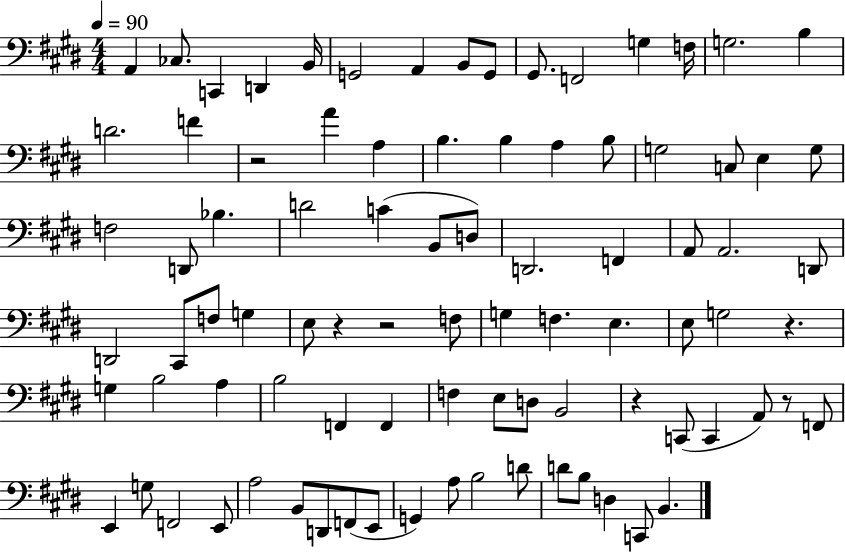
X:1
T:
M:4/4
L:1/8
Q:1/4=90
K:E clef=bass
A,,2 _C,3/2 =C,,2 =D,,2 B,,/2 | =G,,4 A,,2 B,, =G,, | G,,3/2 =F,,4 =G,2 =F,/2 | =G,6 B,2 |
=D6 =F2 | z4 A2 A,2 | B,3 B,2 A,2 B, | =G,4 =C, E,2 =G, |
=F,4 =D,, _B,3 | =D4 (=C2 B,, =D,) | =D,,6 =F,,2 | A,, A,,6 =D,, |
=D,,4 C,, =F, =G,2 | E, z2 z4 =F, | =G,2 =F,3 E,3 | E, =G,4 z3 |
=G,2 B,4 A,2 | B,4 =F,,2 =F,,2 | =F,2 E, =D, B,,4 | z2 (=C,, =C,,2 A,,) z =F,, |
E,,2 =G, =F,,4 E,, | A,4 B,, =D,, (=F,, E,, | =G,,2) A, B,4 =D | =D B, =D,2 =C,, B,,3 |]